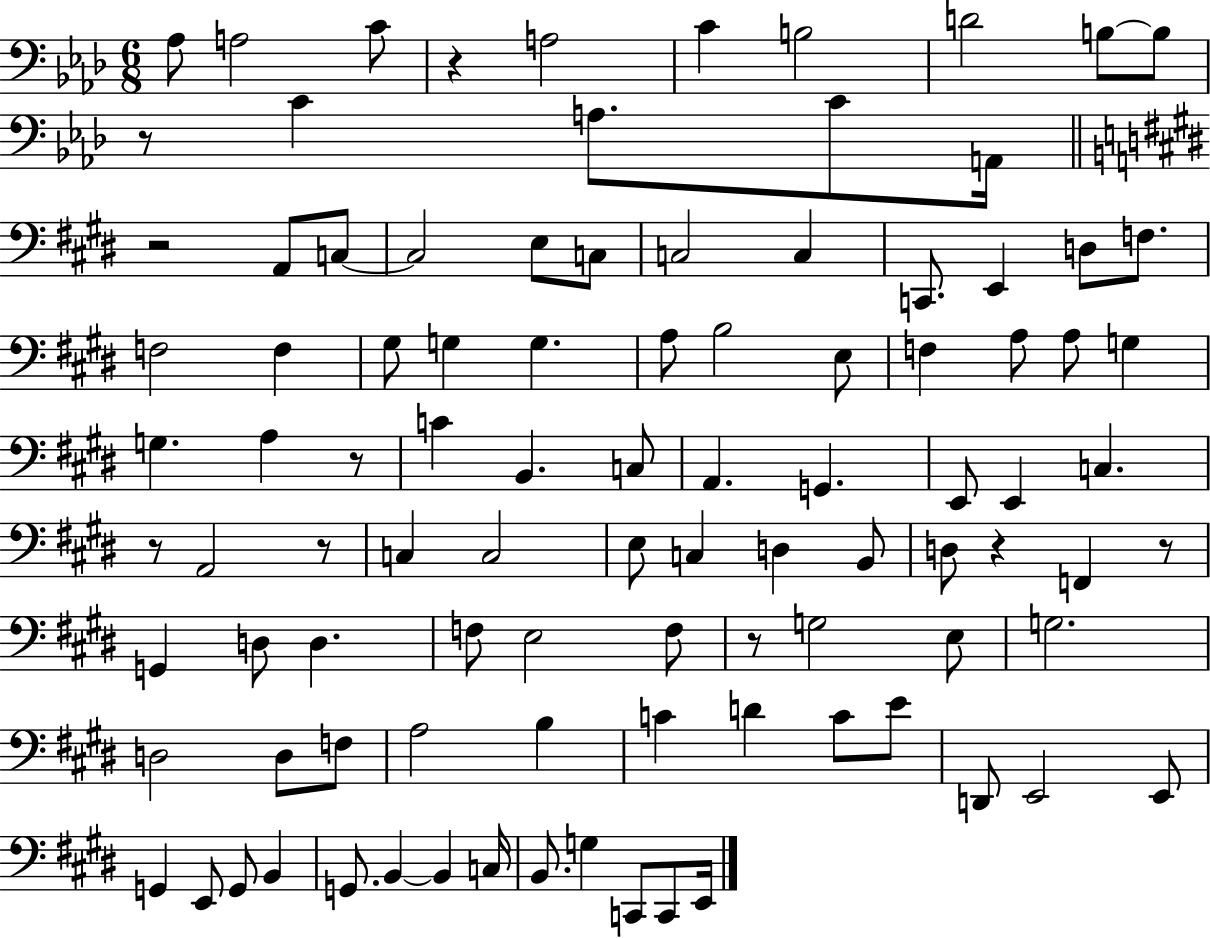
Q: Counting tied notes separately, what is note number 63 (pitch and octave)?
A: E3